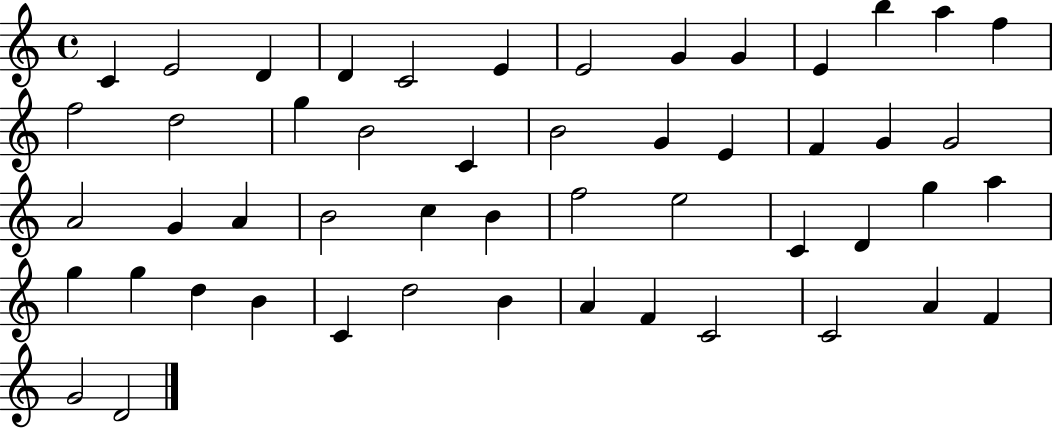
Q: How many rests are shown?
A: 0